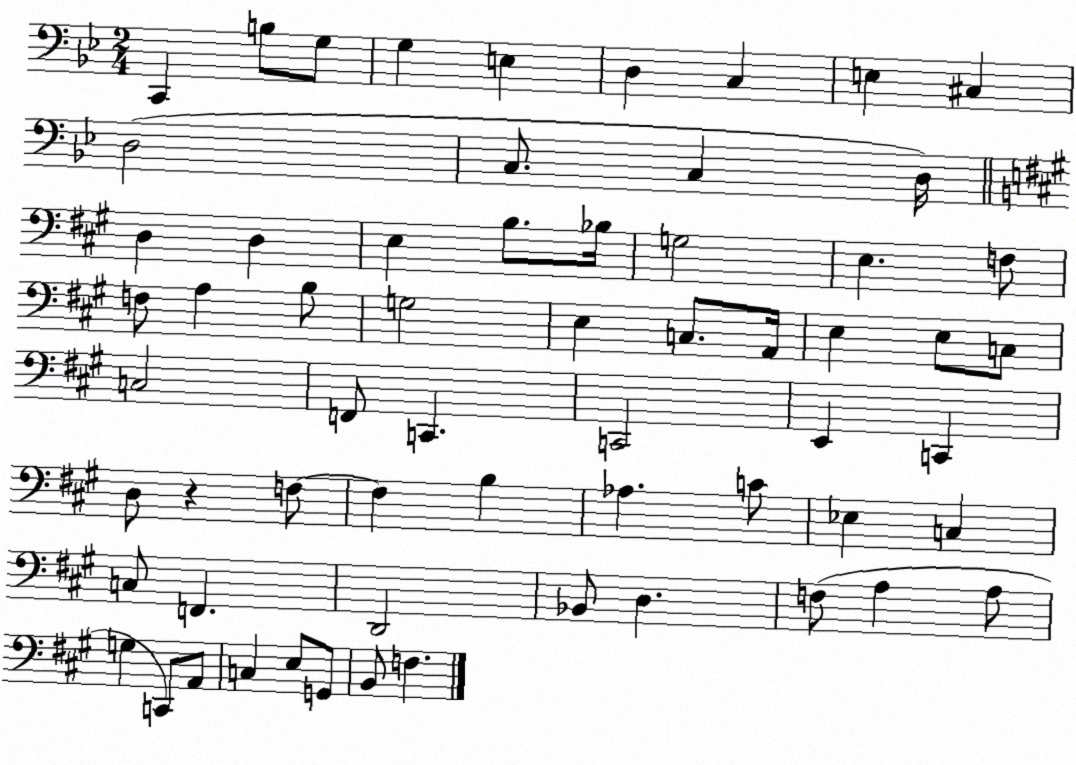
X:1
T:
M:2/4
L:1/8
K:Bb clef=bass
C,,2 =B, G, | G,2 =E,2 | D,2 C,2 | =E,2 ^C,2 |
(D,4 | C,3/2 C,2 D,/2) ||
K:A clef=bass
D,2 D,2 | E,2 B,3/2 _B,/2 | =G,4 | E,3 =F, |
=F, A,2 B, | =G,4 | E,2 =C,3/2 A,,/2 | E,2 E, =C, |
=C,4 | =F,, =C,,3 | =C,,4 | E,,2 =C,,2 |
D, z2 =F,- | =F,2 B,2 | _A,3 =C | _E,2 =C,2 |
=C, =F,,3 | D,,4 | _B,, D,3 | (=F, A,2 A, |
=G,2 =C,,) A,, | =C,2 E, =G,, | B,, =F,3 |]